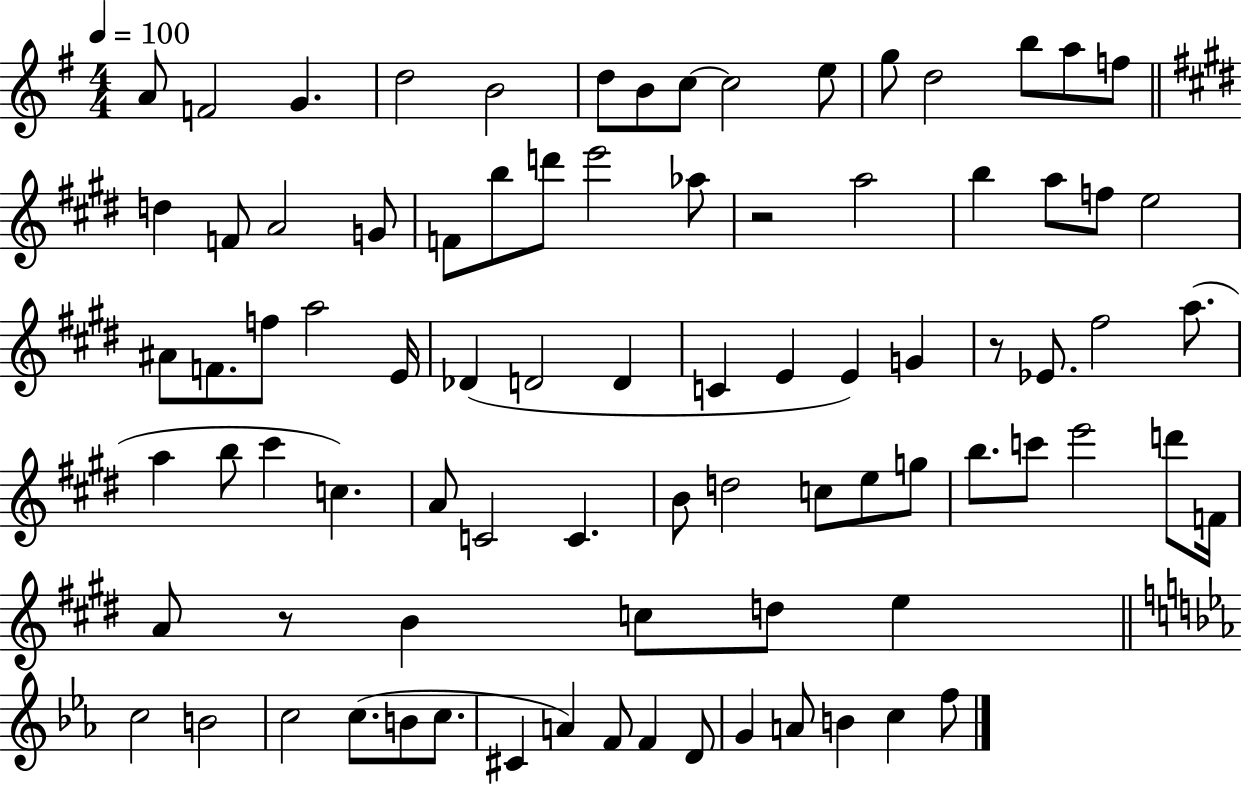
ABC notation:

X:1
T:
M:4/4
L:1/8
Q:1/4=100
K:G
A =F4 G3 | d4 B4 | d B c- c4 e | g d4 b a =f ||
K:E
=d2 =F A4 =G | =F b =d' e'4 _a | z4 a4 | b2 a =f e4 |
^A =F3/2 =f =a4 E/2 | (_D2 =D4 =D2 | =C2 E2 E2) =G2 | z _E3/2 f4 (a3/2 |
a2 b c'2 =c3) | A =C4 =C3 | B =d4 =c e =g | b3/2 =c' e'4 =d' =F/2 |
A z B2 =c =d e2 ||
K:Cm
c4 =B4 | c4 (c3/2 =B c3/2 | ^C2 =A2) F F2 D | G2 =A =B2 c2 f |]